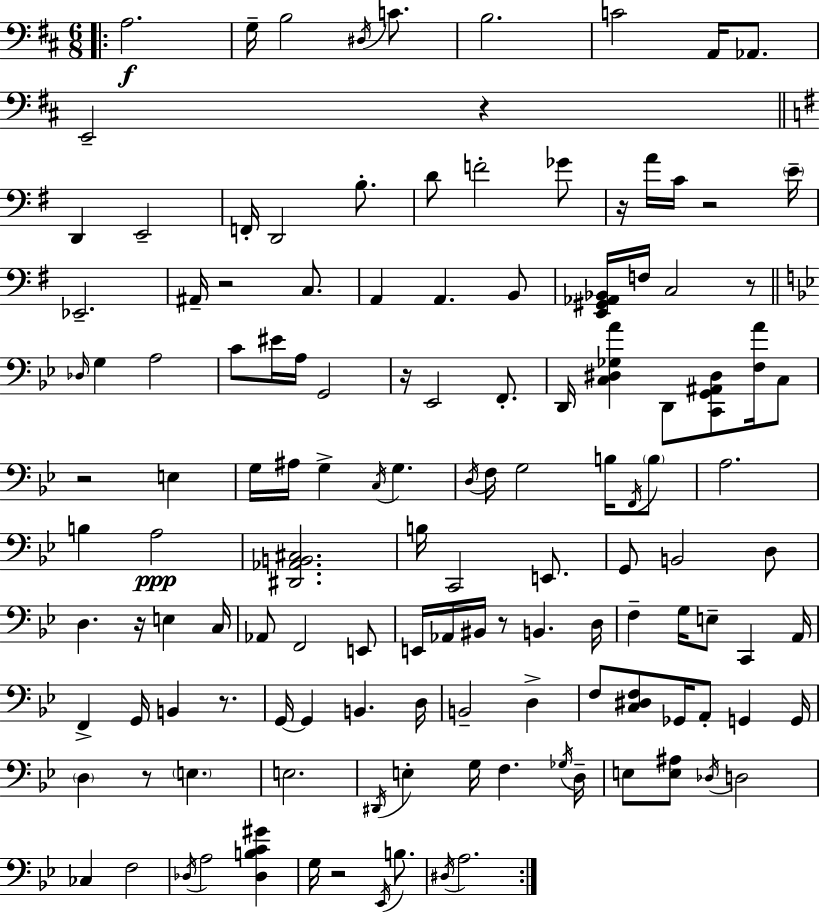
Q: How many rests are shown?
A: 12